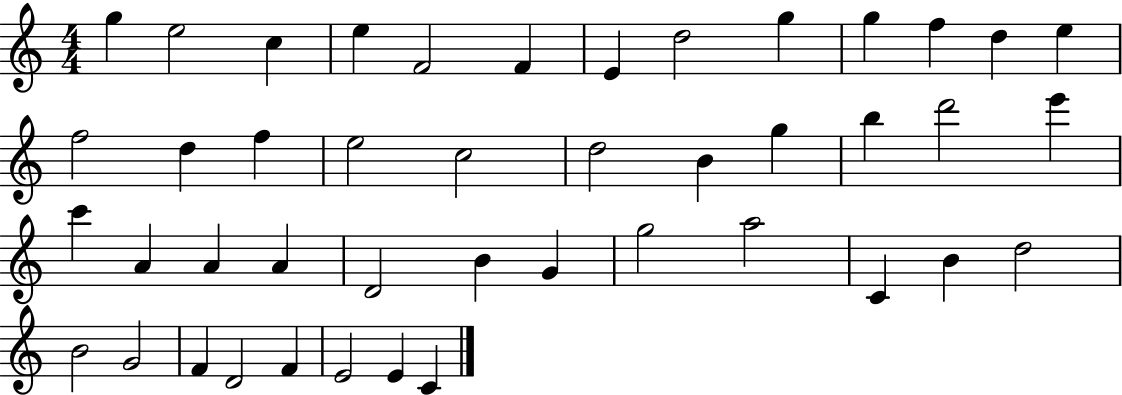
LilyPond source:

{
  \clef treble
  \numericTimeSignature
  \time 4/4
  \key c \major
  g''4 e''2 c''4 | e''4 f'2 f'4 | e'4 d''2 g''4 | g''4 f''4 d''4 e''4 | \break f''2 d''4 f''4 | e''2 c''2 | d''2 b'4 g''4 | b''4 d'''2 e'''4 | \break c'''4 a'4 a'4 a'4 | d'2 b'4 g'4 | g''2 a''2 | c'4 b'4 d''2 | \break b'2 g'2 | f'4 d'2 f'4 | e'2 e'4 c'4 | \bar "|."
}